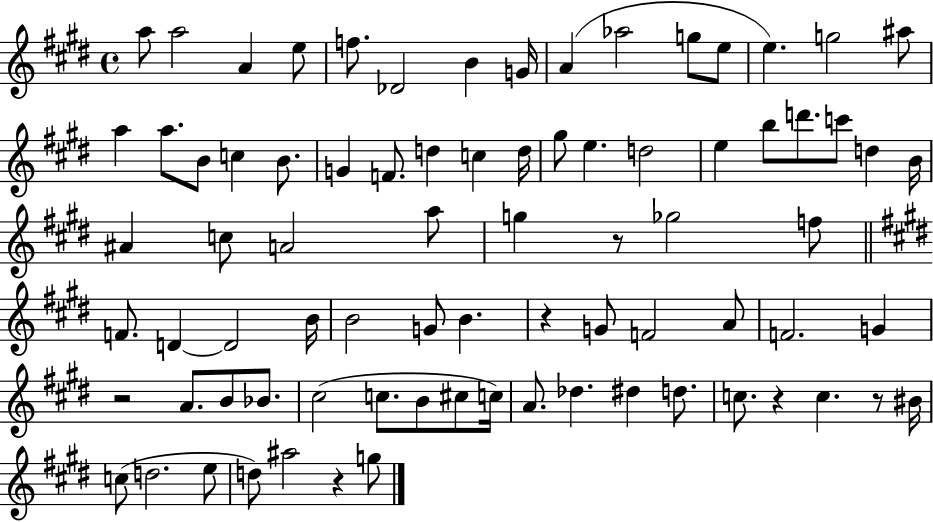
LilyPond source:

{
  \clef treble
  \time 4/4
  \defaultTimeSignature
  \key e \major
  a''8 a''2 a'4 e''8 | f''8. des'2 b'4 g'16 | a'4( aes''2 g''8 e''8 | e''4.) g''2 ais''8 | \break a''4 a''8. b'8 c''4 b'8. | g'4 f'8. d''4 c''4 d''16 | gis''8 e''4. d''2 | e''4 b''8 d'''8. c'''8 d''4 b'16 | \break ais'4 c''8 a'2 a''8 | g''4 r8 ges''2 f''8 | \bar "||" \break \key e \major f'8. d'4~ d'2 b'16 | b'2 g'8 b'4. | r4 g'8 f'2 a'8 | f'2. g'4 | \break r2 a'8. b'8 bes'8. | cis''2( c''8. b'8 cis''8 c''16) | a'8. des''4. dis''4 d''8. | c''8. r4 c''4. r8 bis'16 | \break c''8( d''2. e''8 | d''8) ais''2 r4 g''8 | \bar "|."
}